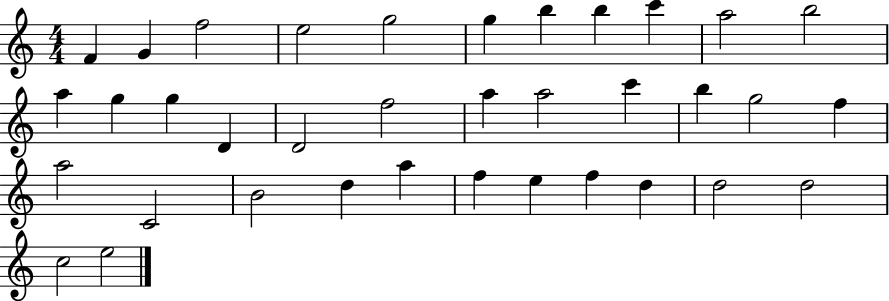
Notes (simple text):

F4/q G4/q F5/h E5/h G5/h G5/q B5/q B5/q C6/q A5/h B5/h A5/q G5/q G5/q D4/q D4/h F5/h A5/q A5/h C6/q B5/q G5/h F5/q A5/h C4/h B4/h D5/q A5/q F5/q E5/q F5/q D5/q D5/h D5/h C5/h E5/h